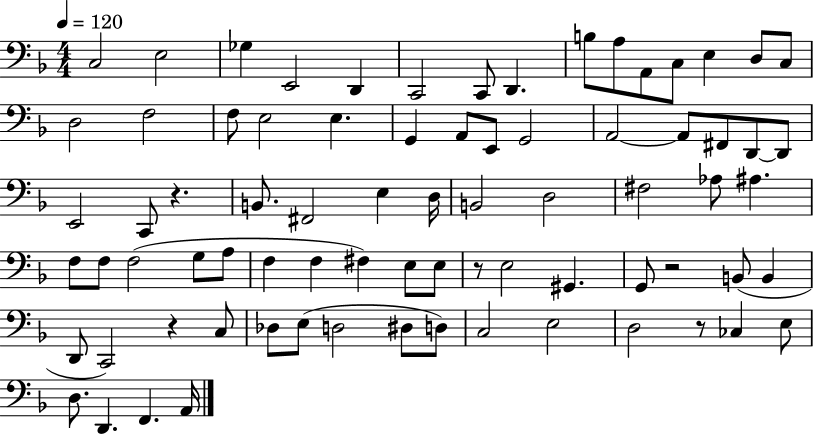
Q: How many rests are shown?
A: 5